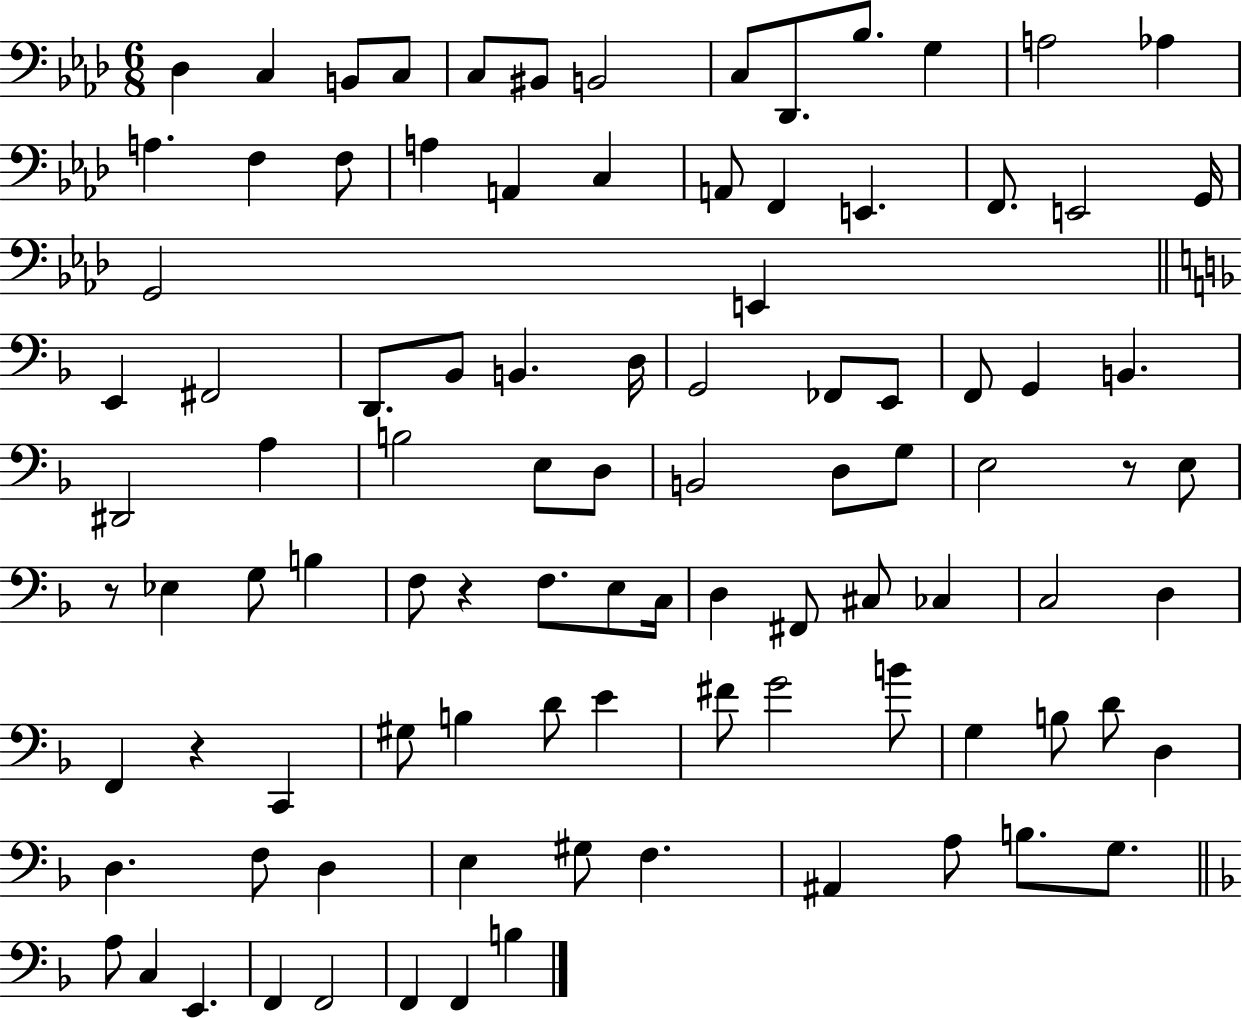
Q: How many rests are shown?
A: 4